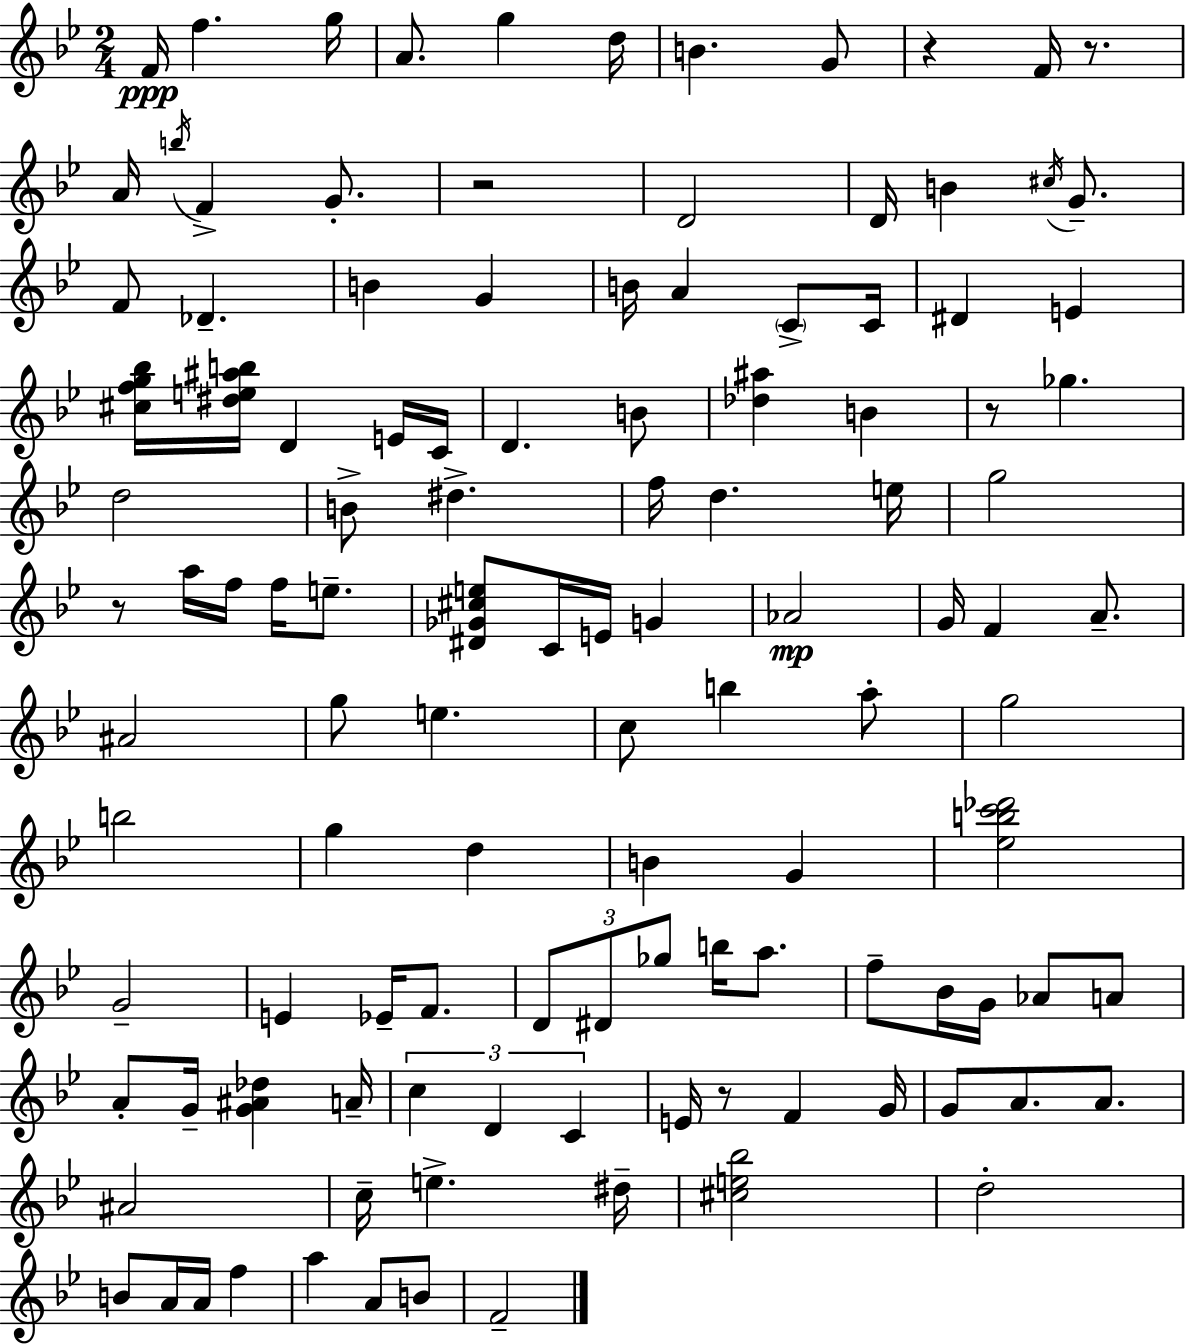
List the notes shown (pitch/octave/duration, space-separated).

F4/s F5/q. G5/s A4/e. G5/q D5/s B4/q. G4/e R/q F4/s R/e. A4/s {B5/s} F4/q G4/e. R/h D4/h D4/s B4/q {C#5/s} G4/e. F4/e Db4/q. B4/q G4/q B4/s A4/q C4/e C4/s D#4/q E4/q [C#5,F5,G5,Bb5]/s [D#5,E5,A#5,B5]/s D4/q E4/s C4/s D4/q. B4/e [Db5,A#5]/q B4/q R/e Gb5/q. D5/h B4/e D#5/q. F5/s D5/q. E5/s G5/h R/e A5/s F5/s F5/s E5/e. [D#4,Gb4,C#5,E5]/e C4/s E4/s G4/q Ab4/h G4/s F4/q A4/e. A#4/h G5/e E5/q. C5/e B5/q A5/e G5/h B5/h G5/q D5/q B4/q G4/q [Eb5,B5,C6,Db6]/h G4/h E4/q Eb4/s F4/e. 3(D4/e D#4/e Gb5/e) B5/s A5/e. F5/e Bb4/s G4/s Ab4/e A4/e A4/e G4/s [G4,A#4,Db5]/q A4/s 3(C5/q D4/q C4/q) E4/s R/e F4/q G4/s G4/e A4/e. A4/e. A#4/h C5/s E5/q. D#5/s [C#5,E5,Bb5]/h D5/h B4/e A4/s A4/s F5/q A5/q A4/e B4/e F4/h